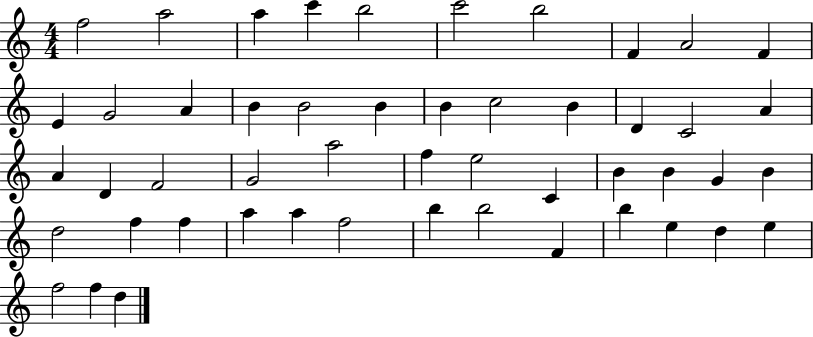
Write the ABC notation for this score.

X:1
T:
M:4/4
L:1/8
K:C
f4 a4 | a2 c'2 b4 | c'4 b4 | F2 A4 F2 |
E2 G4 A2 | B2 B4 B2 | B2 c4 B2 | D2 C4 A2 |
A2 D2 F4 | G4 a4 | f2 e4 C2 | B2 B2 G2 B2 |
d4 f2 f2 | a2 a2 f4 | b2 b4 F2 | b2 e2 d2 e2 |
f4 f2 d2 |]